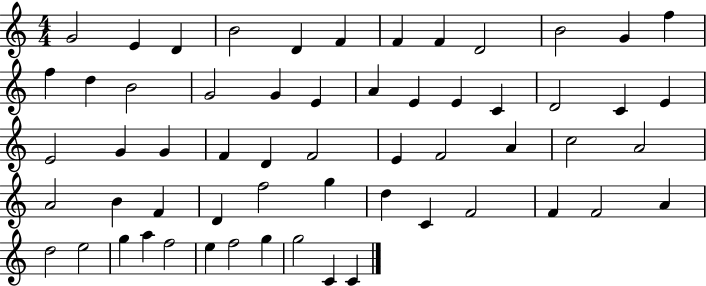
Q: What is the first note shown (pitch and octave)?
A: G4